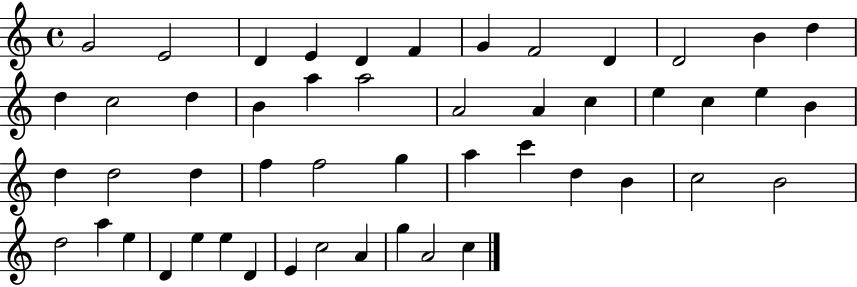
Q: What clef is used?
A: treble